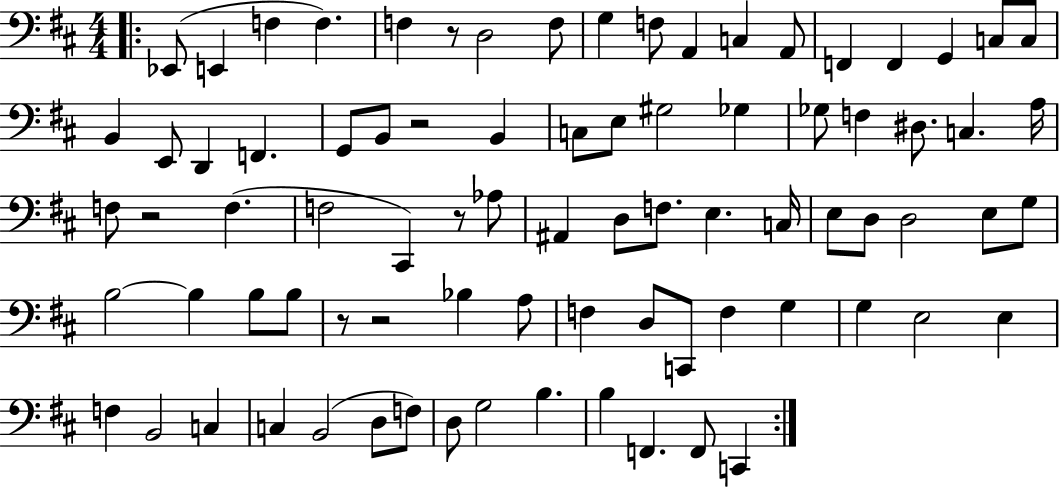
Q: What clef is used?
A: bass